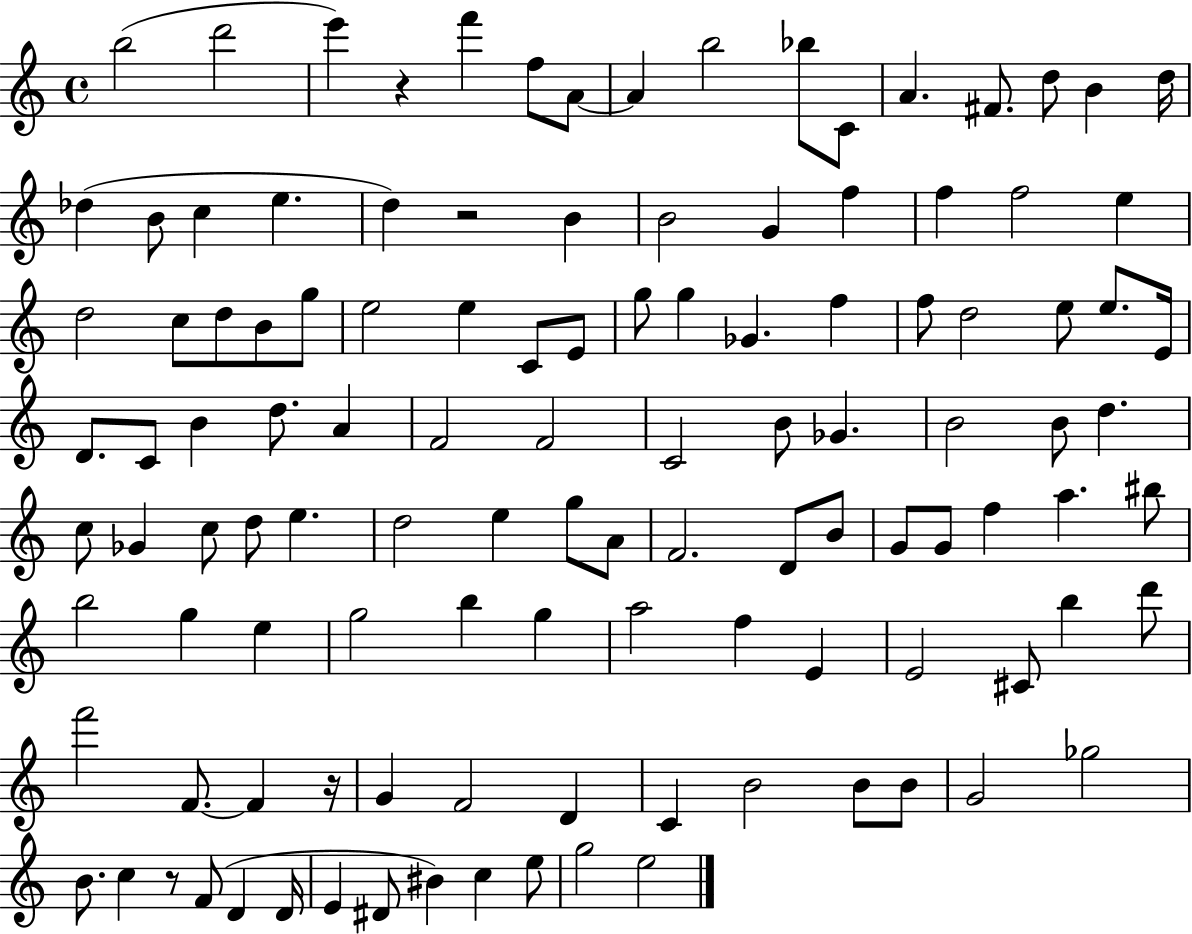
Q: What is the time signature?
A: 4/4